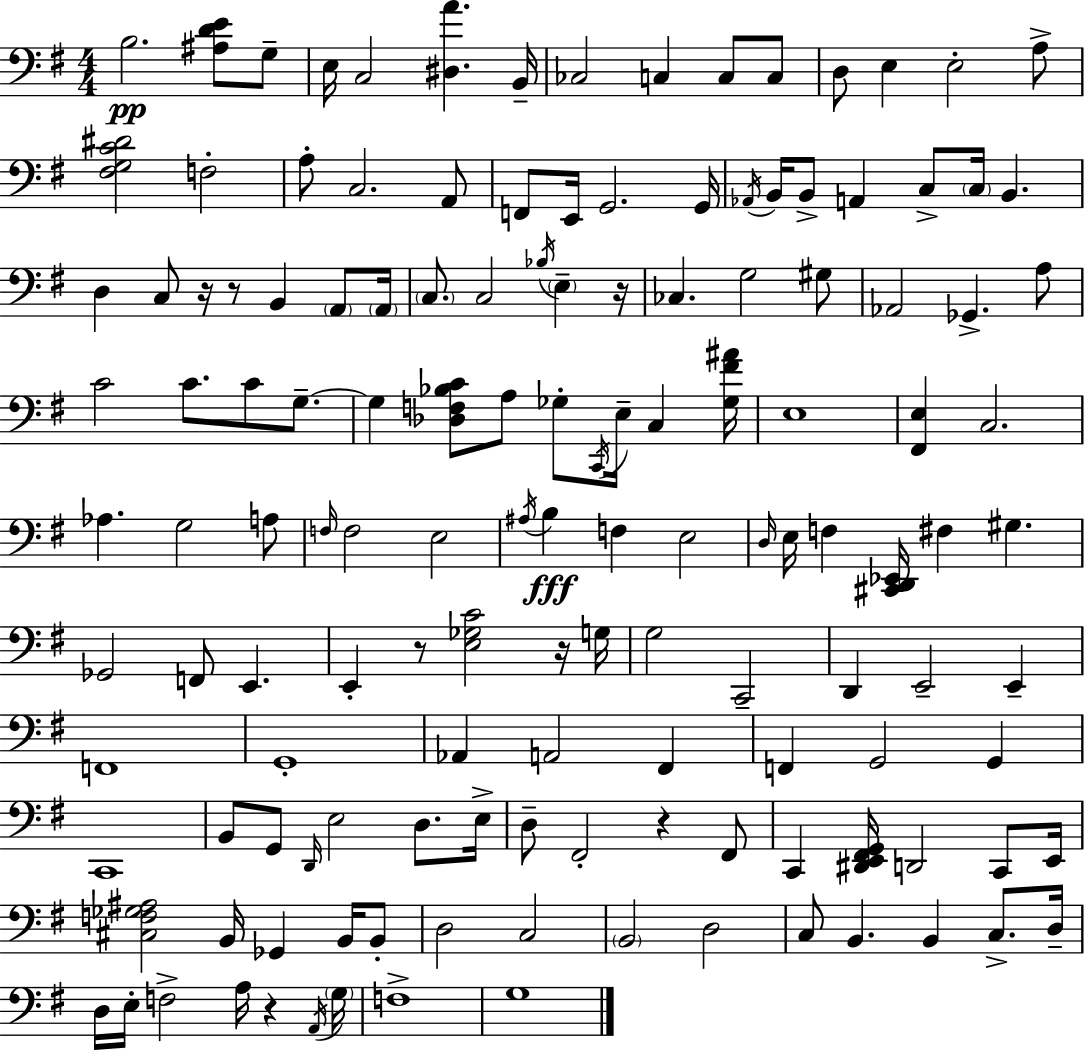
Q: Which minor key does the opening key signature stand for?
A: E minor